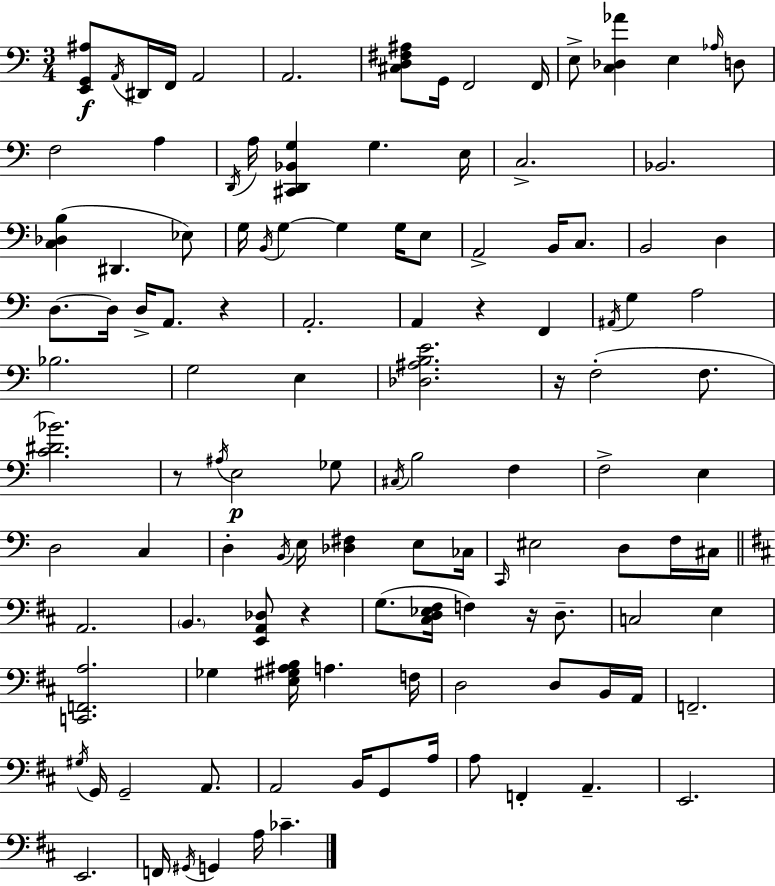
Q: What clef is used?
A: bass